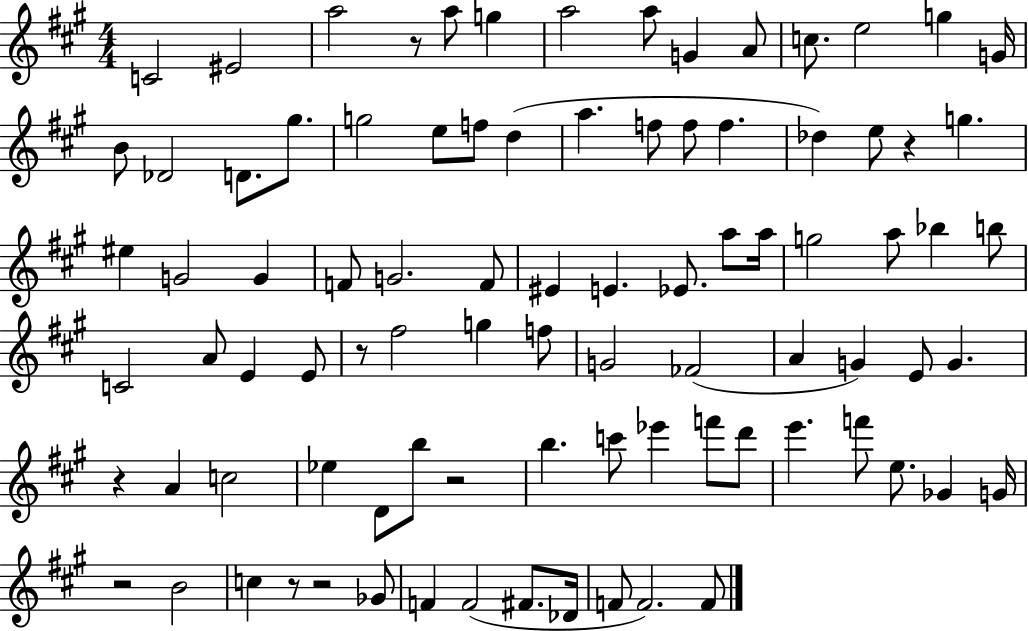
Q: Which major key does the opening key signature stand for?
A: A major